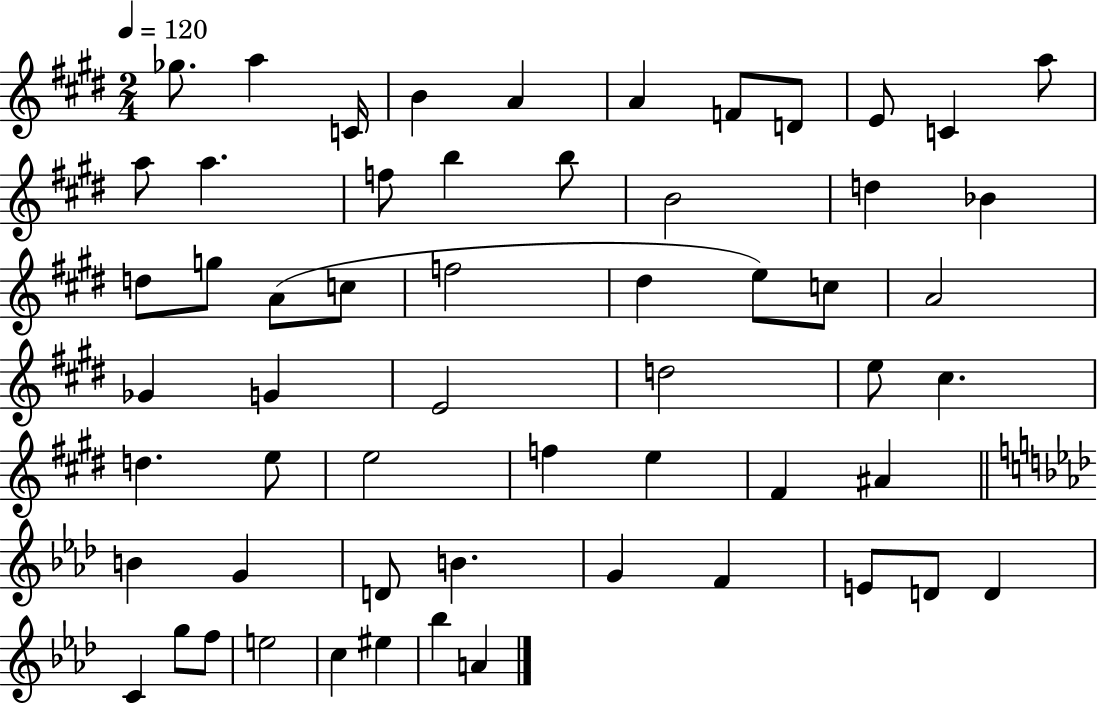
Gb5/e. A5/q C4/s B4/q A4/q A4/q F4/e D4/e E4/e C4/q A5/e A5/e A5/q. F5/e B5/q B5/e B4/h D5/q Bb4/q D5/e G5/e A4/e C5/e F5/h D#5/q E5/e C5/e A4/h Gb4/q G4/q E4/h D5/h E5/e C#5/q. D5/q. E5/e E5/h F5/q E5/q F#4/q A#4/q B4/q G4/q D4/e B4/q. G4/q F4/q E4/e D4/e D4/q C4/q G5/e F5/e E5/h C5/q E#5/q Bb5/q A4/q